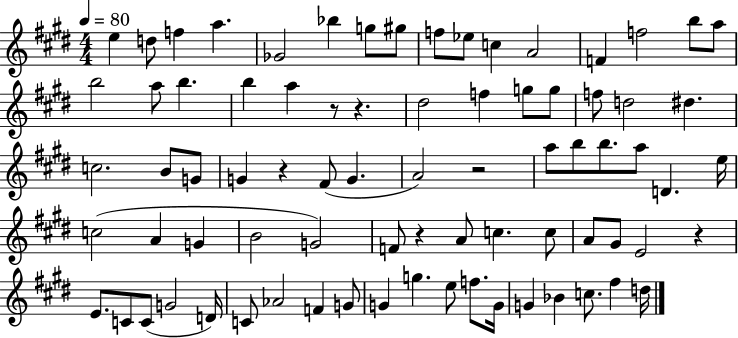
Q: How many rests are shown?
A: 6